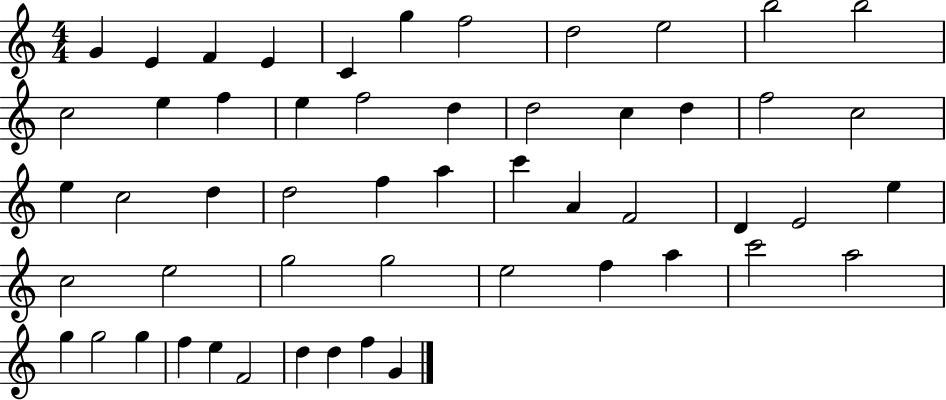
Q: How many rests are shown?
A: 0